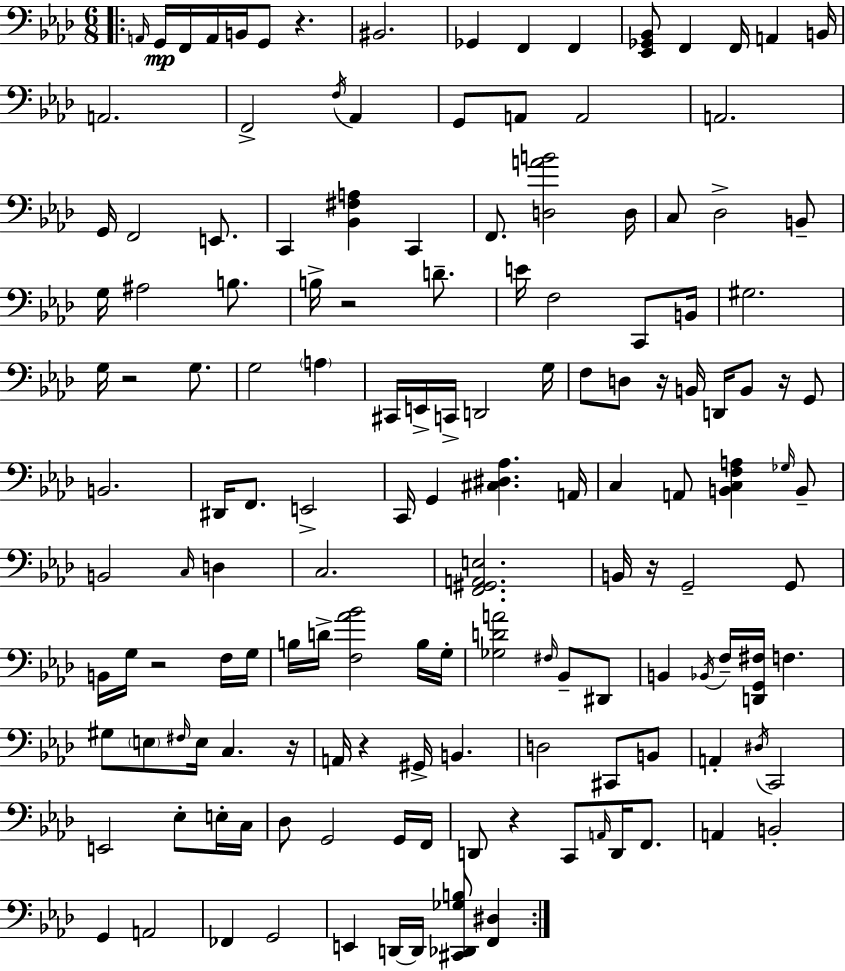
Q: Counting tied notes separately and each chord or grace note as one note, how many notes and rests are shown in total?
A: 147